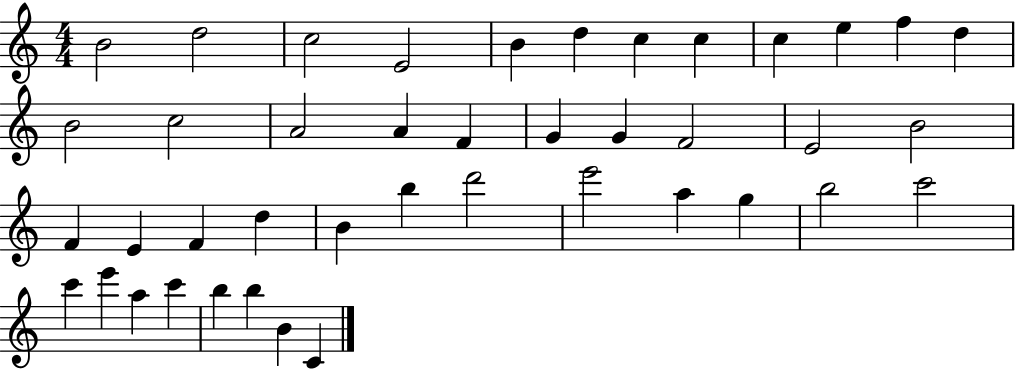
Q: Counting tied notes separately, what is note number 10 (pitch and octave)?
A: E5